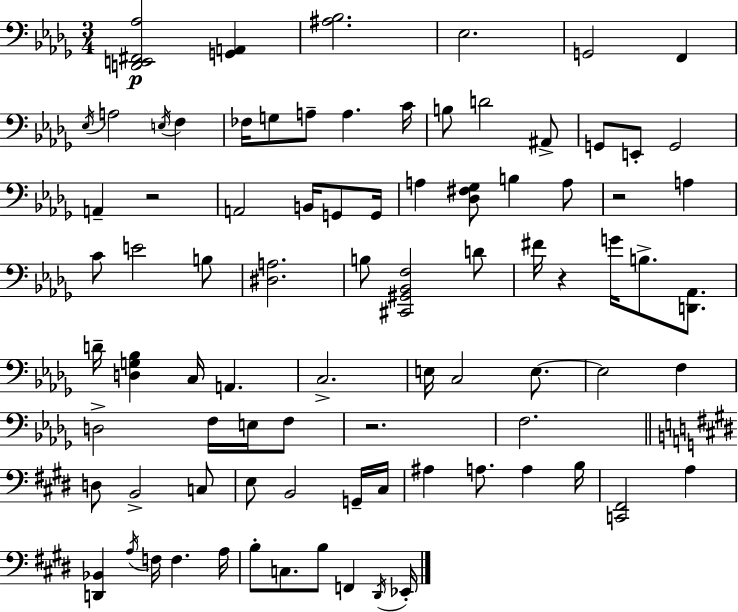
{
  \clef bass
  \numericTimeSignature
  \time 3/4
  \key bes \minor
  <d, e, fis, aes>2\p <g, a,>4 | <ais bes>2. | ees2. | g,2 f,4 | \break \acciaccatura { ees16 } a2 \acciaccatura { e16 } f4 | fes16 g8 a8-- a4. c'16 | b8 d'2 ais,8-> | g,8 e,8-. g,2 | \break a,4-- r2 | a,2 b,16 g,8 g,16 | a4 <des fis ges>8 b4 a8 | r2 a4 | \break c'8 e'2 b8 | <dis a>2. | b8 <cis, gis, bes, f>2 d'8 | fis'16 r4 g'16 b8.-> <d, aes,>8. | \break d'16-- <d g bes>4 c16 a,4. | c2.-> | e16 c2 e8.~ | e2 f4 | \break d2-> f16 e16 f8 | r2. | f2. | \bar "||" \break \key e \major d8 b,2-> c8 | e8 b,2 g,16-- cis16 | ais4 a8. a4 b16 | <c, fis,>2 a4 | \break <d, bes,>4 \acciaccatura { a16 } f16 f4. a16 | b8-. c8. b8 f,4 \acciaccatura { dis,16 } ees,16-. | \bar "|."
}